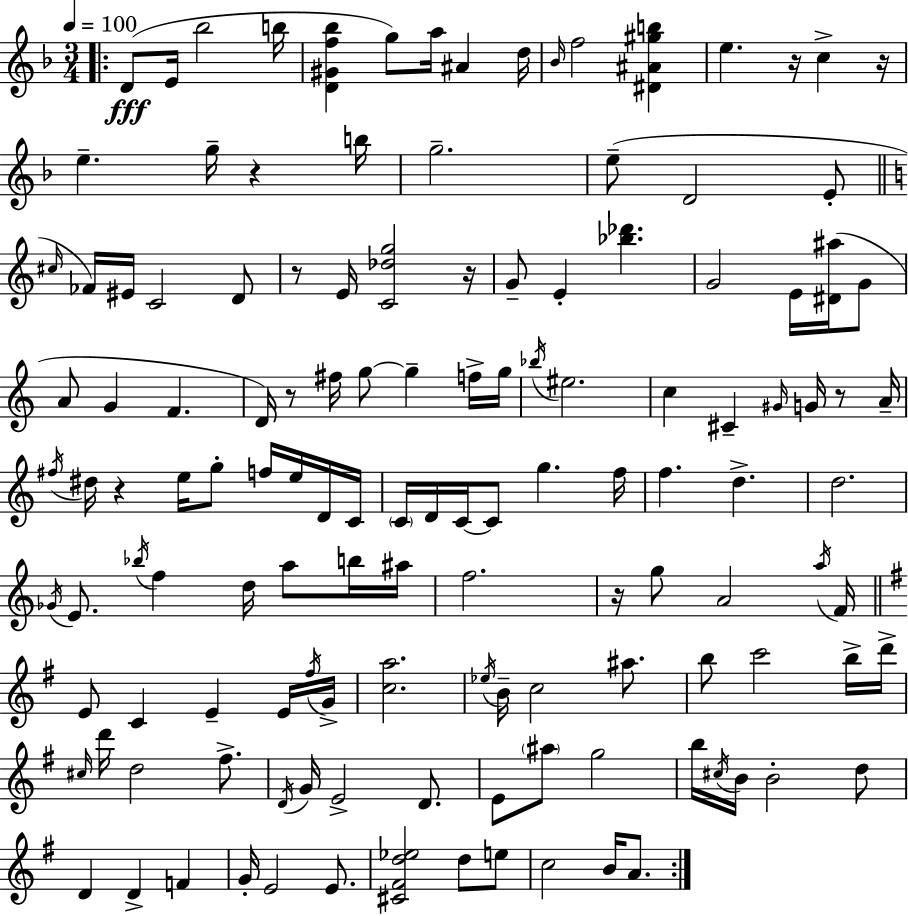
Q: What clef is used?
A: treble